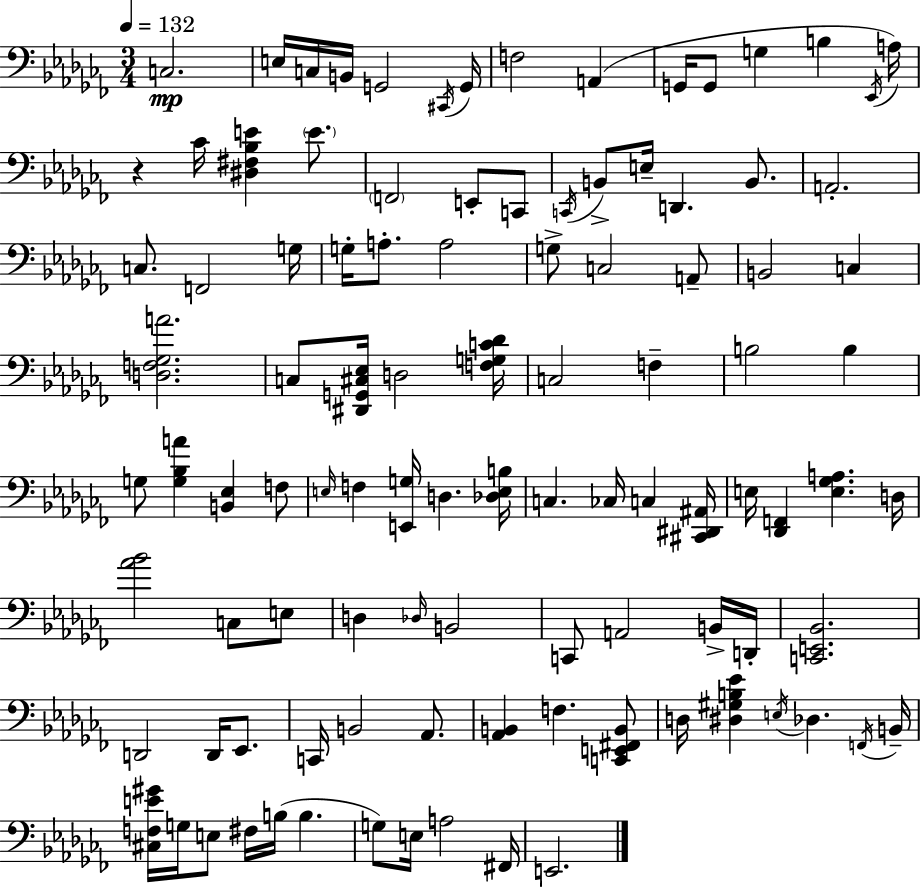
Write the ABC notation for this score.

X:1
T:
M:3/4
L:1/8
Q:1/4=132
K:Abm clef=bass
!mp!=C,6 | =E,/2 =C,/2 =B,,/2 =G,,4 {/^C,,/2} =G,,/2 | =F,4 (=A,,2 | =G,,/2 =G,, =G,2 =B,2 {/E,,/2} =A,/2) |
z2 C/2 [^D,^F,B,=E]2 =E3/2 | =F,,4 .=E,, =C,, | {/=C,,/2} !accent!=B,, !tenuto!=E,/2 =D,,3 =B,,3/2 | .=A,,6 |
=C,3/2 =F,,4 =G,/2 | .=G,/2 .=A,3/2 =A,4 | !accent!=G, =C,4 !tenuto!=A,, | =B,,4 =C,2 |
[=D,=F,G,=A]6 | =C, [^D,,=G,,^C,E,]/2 =D,4 [=F,=G,=C_D]/2 | =C,4 !tenuto!=F,2 | =B,4 =B,2 |
=G, [=G,B,=A]2 [=B,,E,]2 =F, | {=E,/2} =F,2 [=E,,=G,]/2 =D,3 [_D,=E,=B,]/2 | =C,3 _C,/2 =C,2 [^C,,^D,,^A,,]/2 | =E,/2 [D,,=F,,]2 [=E,G,=A,]3 =D,/2 |
[AB]4 =C, =E, | =D,2 {_D,/2} =B,,4 | =C,, =A,,4 !accent!=B,,/2 .=D,,/2 | [=C,,=E,,B,,]6 |
=D,,4 =D,,/2 E,,3/2 | =C,,/2 =B,,4 A,,3/2 | [A,,=B,,]2 =F,3 [=C,,=E,,^F,,=B,,] | =D,/2 [^D,^G,=B,E]2 {/=E,/2} _D,3 {/=F,,/2} !tenuto!=B,,/2 |
[^C,=F,=E^G]/2 =G,/2 =E, ^F,/2 (=B,/2 =B,3 | =G,) =E,/2 =A,4 ^F,,/2 | =E,,6 |]